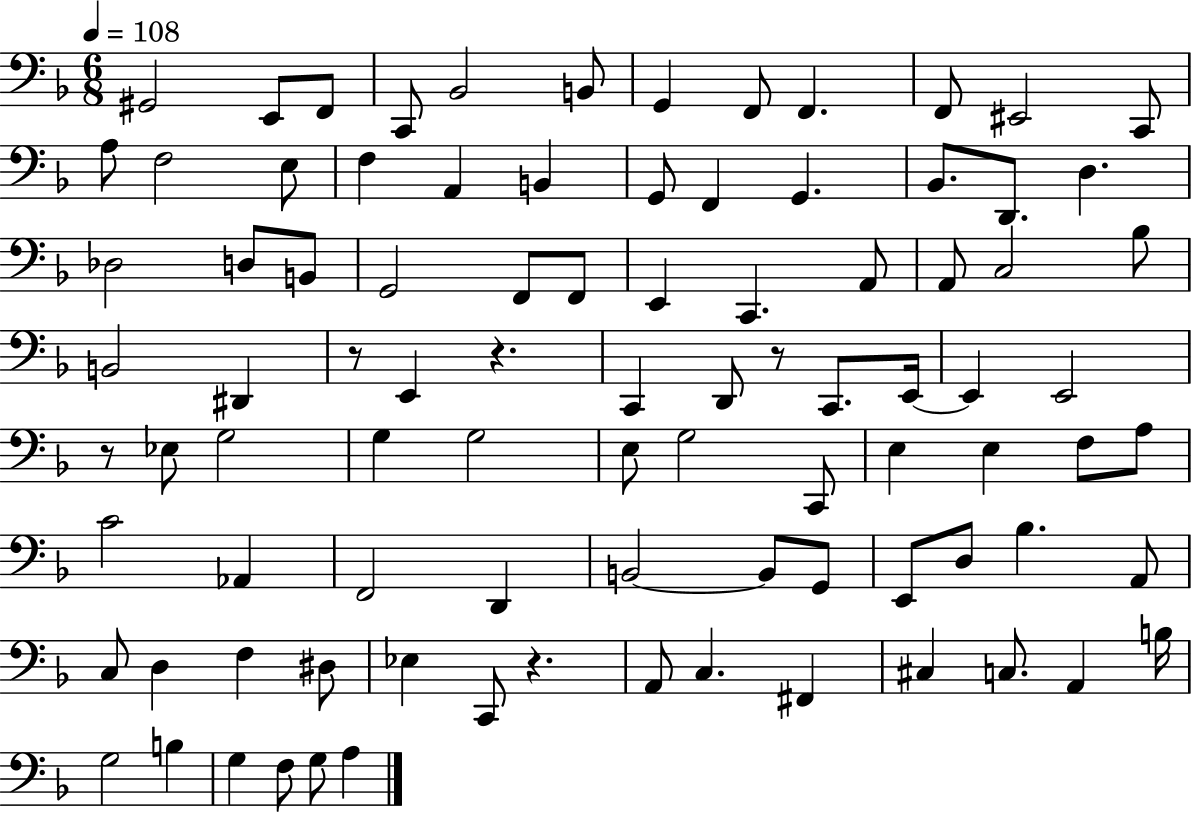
{
  \clef bass
  \numericTimeSignature
  \time 6/8
  \key f \major
  \tempo 4 = 108
  gis,2 e,8 f,8 | c,8 bes,2 b,8 | g,4 f,8 f,4. | f,8 eis,2 c,8 | \break a8 f2 e8 | f4 a,4 b,4 | g,8 f,4 g,4. | bes,8. d,8. d4. | \break des2 d8 b,8 | g,2 f,8 f,8 | e,4 c,4. a,8 | a,8 c2 bes8 | \break b,2 dis,4 | r8 e,4 r4. | c,4 d,8 r8 c,8. e,16~ | e,4 e,2 | \break r8 ees8 g2 | g4 g2 | e8 g2 c,8 | e4 e4 f8 a8 | \break c'2 aes,4 | f,2 d,4 | b,2~ b,8 g,8 | e,8 d8 bes4. a,8 | \break c8 d4 f4 dis8 | ees4 c,8 r4. | a,8 c4. fis,4 | cis4 c8. a,4 b16 | \break g2 b4 | g4 f8 g8 a4 | \bar "|."
}